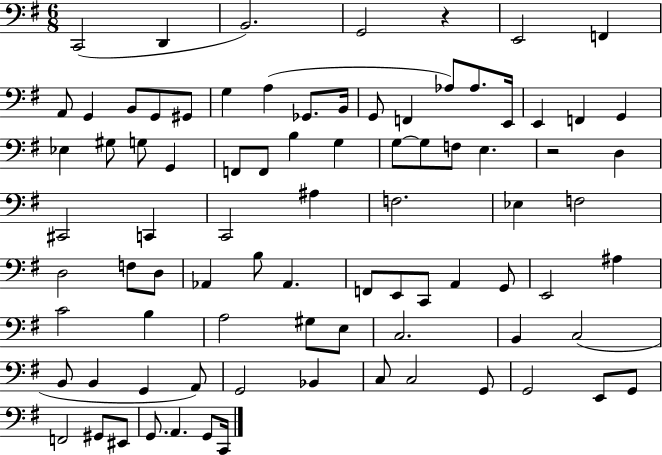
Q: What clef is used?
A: bass